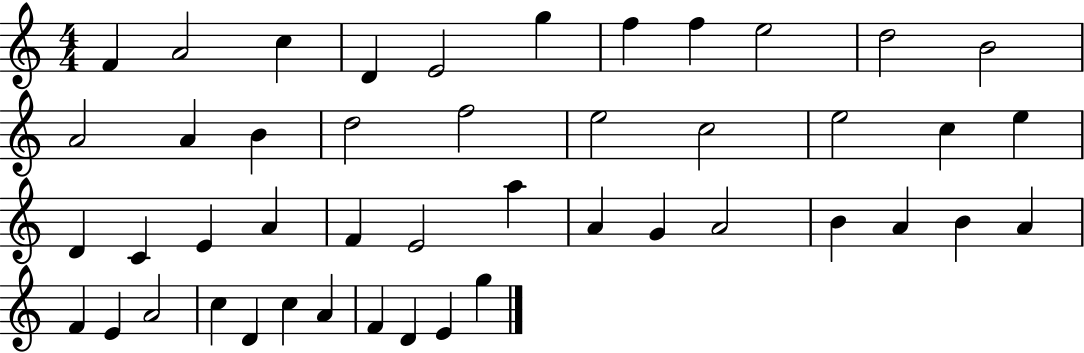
F4/q A4/h C5/q D4/q E4/h G5/q F5/q F5/q E5/h D5/h B4/h A4/h A4/q B4/q D5/h F5/h E5/h C5/h E5/h C5/q E5/q D4/q C4/q E4/q A4/q F4/q E4/h A5/q A4/q G4/q A4/h B4/q A4/q B4/q A4/q F4/q E4/q A4/h C5/q D4/q C5/q A4/q F4/q D4/q E4/q G5/q